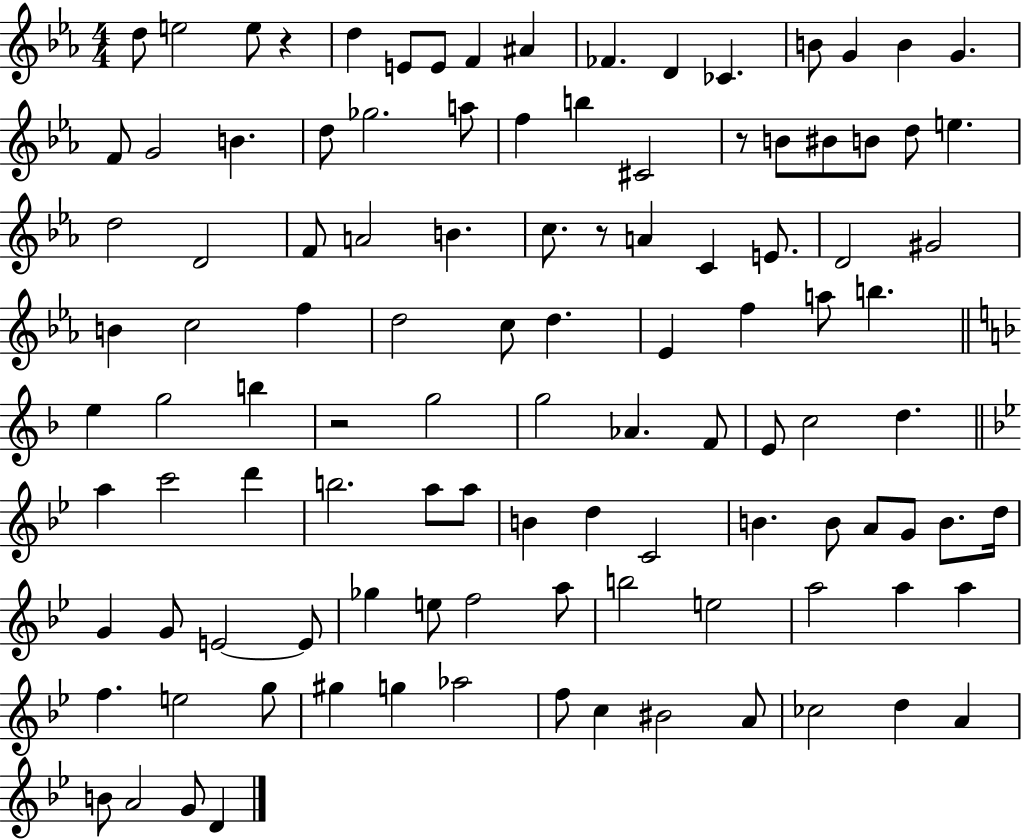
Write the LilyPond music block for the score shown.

{
  \clef treble
  \numericTimeSignature
  \time 4/4
  \key ees \major
  d''8 e''2 e''8 r4 | d''4 e'8 e'8 f'4 ais'4 | fes'4. d'4 ces'4. | b'8 g'4 b'4 g'4. | \break f'8 g'2 b'4. | d''8 ges''2. a''8 | f''4 b''4 cis'2 | r8 b'8 bis'8 b'8 d''8 e''4. | \break d''2 d'2 | f'8 a'2 b'4. | c''8. r8 a'4 c'4 e'8. | d'2 gis'2 | \break b'4 c''2 f''4 | d''2 c''8 d''4. | ees'4 f''4 a''8 b''4. | \bar "||" \break \key d \minor e''4 g''2 b''4 | r2 g''2 | g''2 aes'4. f'8 | e'8 c''2 d''4. | \break \bar "||" \break \key bes \major a''4 c'''2 d'''4 | b''2. a''8 a''8 | b'4 d''4 c'2 | b'4. b'8 a'8 g'8 b'8. d''16 | \break g'4 g'8 e'2~ e'8 | ges''4 e''8 f''2 a''8 | b''2 e''2 | a''2 a''4 a''4 | \break f''4. e''2 g''8 | gis''4 g''4 aes''2 | f''8 c''4 bis'2 a'8 | ces''2 d''4 a'4 | \break b'8 a'2 g'8 d'4 | \bar "|."
}